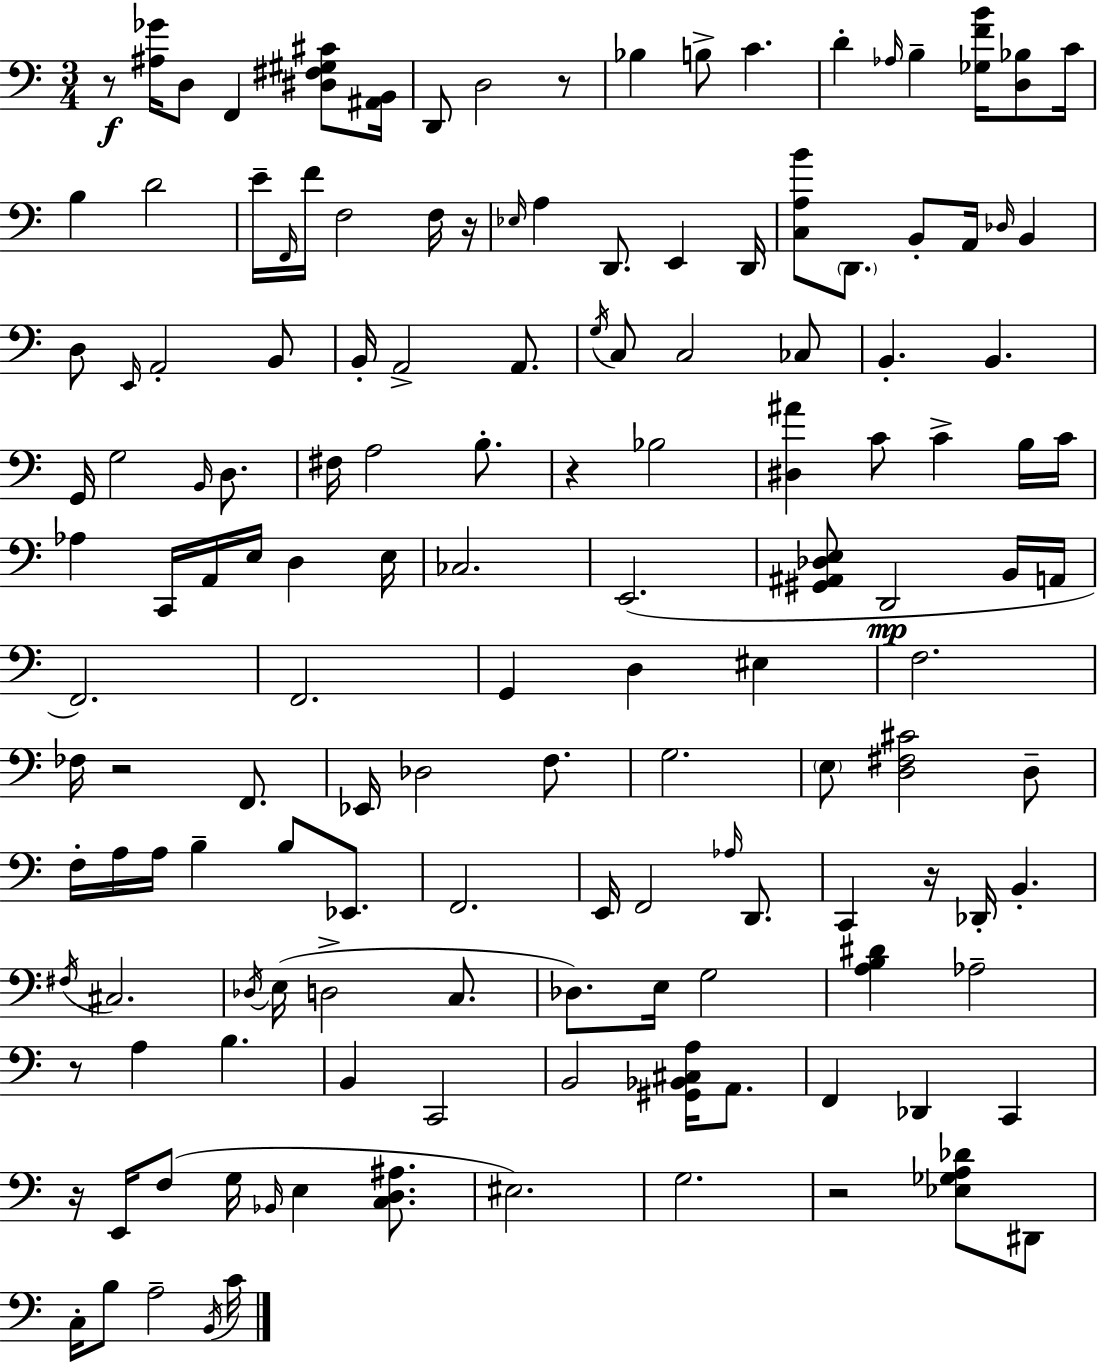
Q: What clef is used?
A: bass